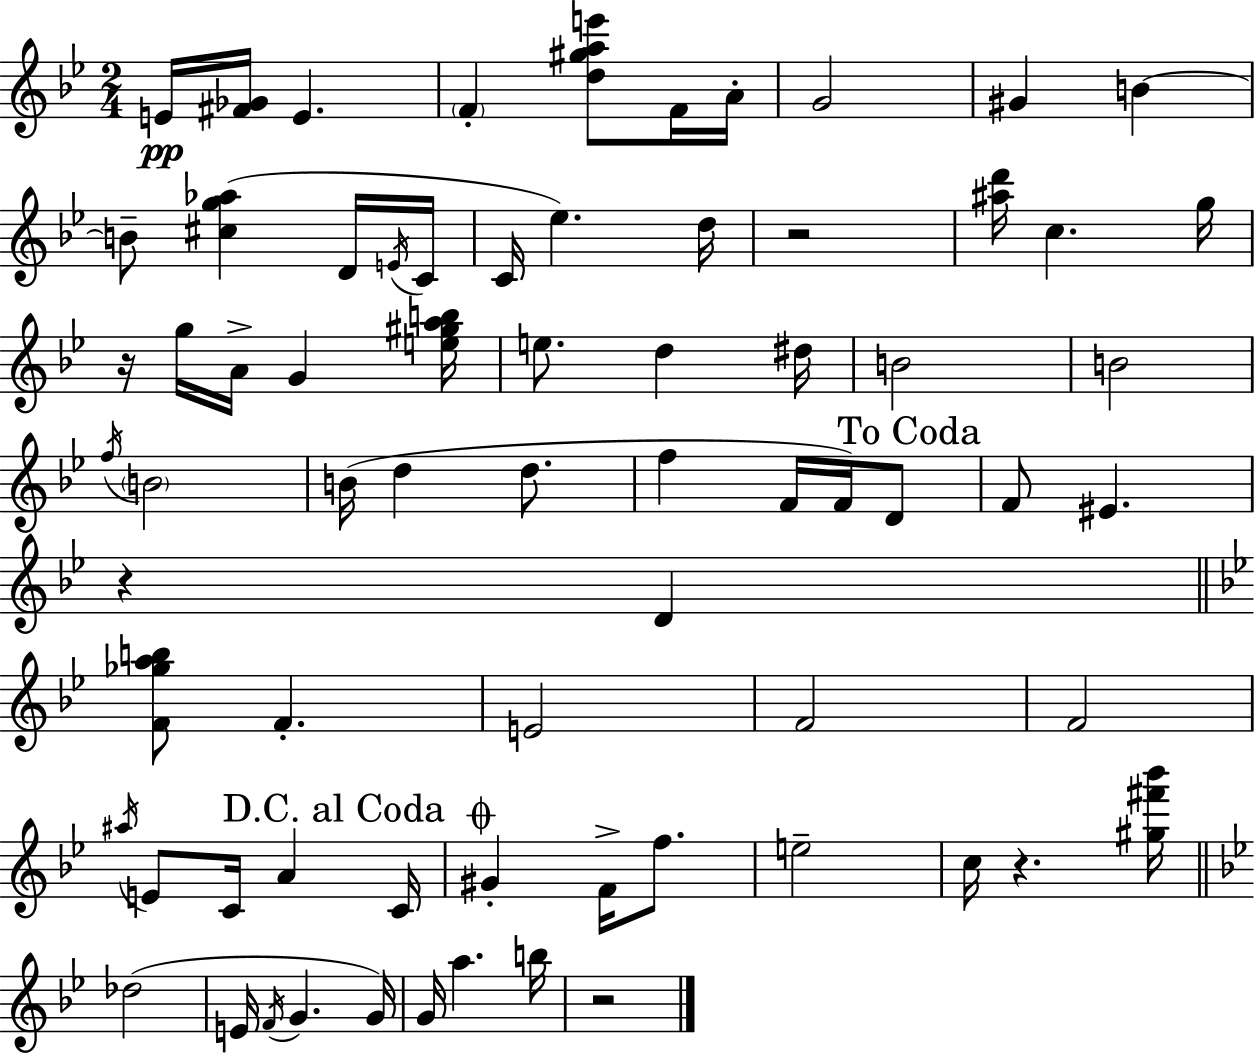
{
  \clef treble
  \numericTimeSignature
  \time 2/4
  \key bes \major
  e'16\pp <fis' ges'>16 e'4. | \parenthesize f'4-. <d'' gis'' a'' e'''>8 f'16 a'16-. | g'2 | gis'4 b'4~ | \break b'8-- <cis'' g'' aes''>4( d'16 \acciaccatura { e'16 } c'16 | c'16 ees''4.) d''16 | r2 | <ais'' d'''>16 c''4. g''16 | \break r16 g''16 a'16-> g'4 <e'' gis'' a'' b''>16 | e''8. d''4 dis''16 | b'2 | b'2 | \break \acciaccatura { f''16 } \parenthesize b'2 | b'16( d''4 d''8. | f''4 f'16 f'16) d'8 | \once \override Score.RehearsalMark.break-visibility = #begin-of-line-invisible \once \override Score.RehearsalMark.self-alignment-X = #RIGHT \mark "To Coda" f'8 eis'4. | \break r4 d'4 | \bar "||" \break \key bes \major <f' ges'' a'' b''>8 f'4.-. | e'2 | f'2 | f'2 | \break \acciaccatura { ais''16 } e'8 c'16 a'4 c'16 | \once \override Score.RehearsalMark.break-visibility = #begin-of-line-invisible \once \override Score.RehearsalMark.self-alignment-X = #RIGHT \mark "D.C. al Coda" <>^\markup { \musicglyph "scripts.coda" } gis'4-. f'16-> f''8. | e''2-- | c''16 r4. <gis'' fis''' bes'''>16 | \break \bar "||" \break \key g \minor des''2( | e'16 \acciaccatura { f'16 } g'4. g'16) | g'16 a''4. b''16 | r2 | \break \bar "|."
}